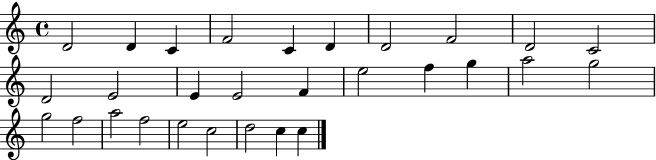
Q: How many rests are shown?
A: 0